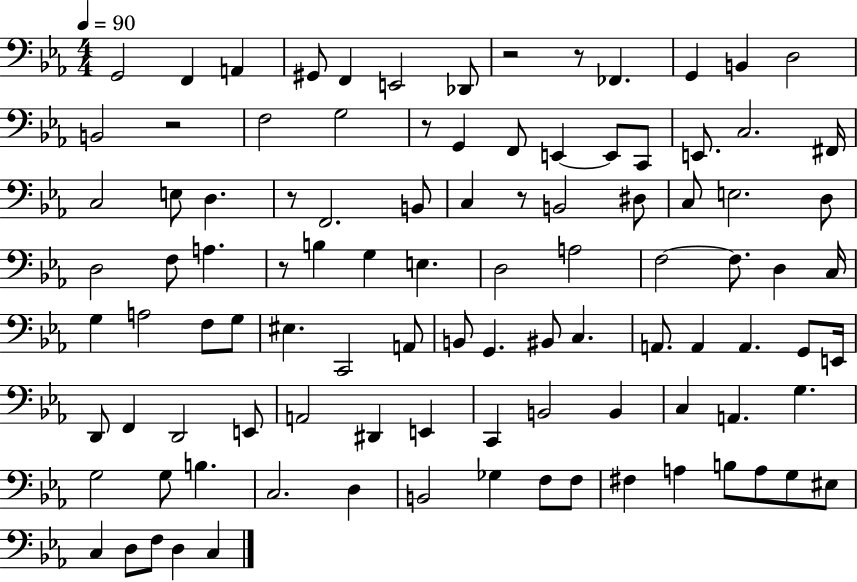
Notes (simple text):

G2/h F2/q A2/q G#2/e F2/q E2/h Db2/e R/h R/e Fb2/q. G2/q B2/q D3/h B2/h R/h F3/h G3/h R/e G2/q F2/e E2/q E2/e C2/e E2/e. C3/h. F#2/s C3/h E3/e D3/q. R/e F2/h. B2/e C3/q R/e B2/h D#3/e C3/e E3/h. D3/e D3/h F3/e A3/q. R/e B3/q G3/q E3/q. D3/h A3/h F3/h F3/e. D3/q C3/s G3/q A3/h F3/e G3/e E#3/q. C2/h A2/e B2/e G2/q. B#2/e C3/q. A2/e. A2/q A2/q. G2/e E2/s D2/e F2/q D2/h E2/e A2/h D#2/q E2/q C2/q B2/h B2/q C3/q A2/q. G3/q. G3/h G3/e B3/q. C3/h. D3/q B2/h Gb3/q F3/e F3/e F#3/q A3/q B3/e A3/e G3/e E#3/e C3/q D3/e F3/e D3/q C3/q